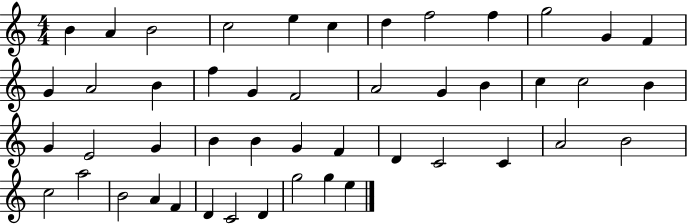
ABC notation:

X:1
T:
M:4/4
L:1/8
K:C
B2 A2 B4 | c4 e2 c2 | d2 f4 f2 | g4 G2 F2 |
G2 A4 B2 | f2 G2 F4 | A4 G2 B2 | c2 c4 B2 |
G2 E4 G2 | B2 B2 G2 F2 | D2 C4 C2 | A4 B4 |
c4 a4 | B4 A2 F2 | D2 C4 D2 | g4 g2 e2 |]